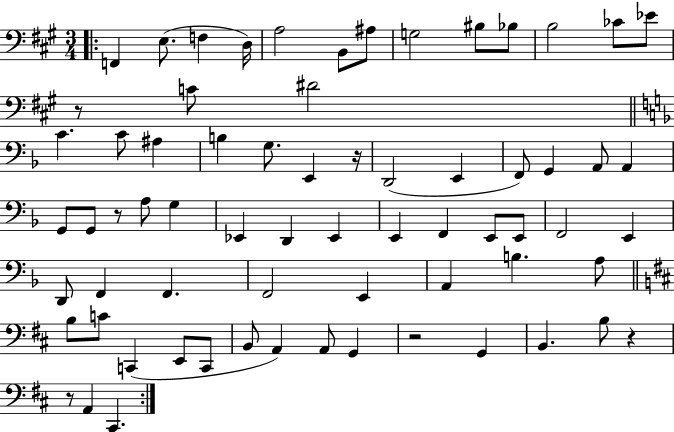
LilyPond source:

{
  \clef bass
  \numericTimeSignature
  \time 3/4
  \key a \major
  \repeat volta 2 { \bar ".|:" f,4 e8.( f4 d16) | a2 b,8 ais8 | g2 bis8 bes8 | b2 ces'8 ees'8 | \break r8 c'8 dis'2 | \bar "||" \break \key d \minor c'4. c'8 ais4 | b4 g8. e,4 r16 | d,2( e,4 | f,8) g,4 a,8 a,4 | \break g,8 g,8 r8 a8 g4 | ees,4 d,4 ees,4 | e,4 f,4 e,8 e,8 | f,2 e,4 | \break d,8 f,4 f,4. | f,2 e,4 | a,4 b4. a8 | \bar "||" \break \key b \minor b8 c'8 c,4( e,8 c,8 | b,8 a,4) a,8 g,4 | r2 g,4 | b,4. b8 r4 | \break r8 a,4 cis,4. | }
}